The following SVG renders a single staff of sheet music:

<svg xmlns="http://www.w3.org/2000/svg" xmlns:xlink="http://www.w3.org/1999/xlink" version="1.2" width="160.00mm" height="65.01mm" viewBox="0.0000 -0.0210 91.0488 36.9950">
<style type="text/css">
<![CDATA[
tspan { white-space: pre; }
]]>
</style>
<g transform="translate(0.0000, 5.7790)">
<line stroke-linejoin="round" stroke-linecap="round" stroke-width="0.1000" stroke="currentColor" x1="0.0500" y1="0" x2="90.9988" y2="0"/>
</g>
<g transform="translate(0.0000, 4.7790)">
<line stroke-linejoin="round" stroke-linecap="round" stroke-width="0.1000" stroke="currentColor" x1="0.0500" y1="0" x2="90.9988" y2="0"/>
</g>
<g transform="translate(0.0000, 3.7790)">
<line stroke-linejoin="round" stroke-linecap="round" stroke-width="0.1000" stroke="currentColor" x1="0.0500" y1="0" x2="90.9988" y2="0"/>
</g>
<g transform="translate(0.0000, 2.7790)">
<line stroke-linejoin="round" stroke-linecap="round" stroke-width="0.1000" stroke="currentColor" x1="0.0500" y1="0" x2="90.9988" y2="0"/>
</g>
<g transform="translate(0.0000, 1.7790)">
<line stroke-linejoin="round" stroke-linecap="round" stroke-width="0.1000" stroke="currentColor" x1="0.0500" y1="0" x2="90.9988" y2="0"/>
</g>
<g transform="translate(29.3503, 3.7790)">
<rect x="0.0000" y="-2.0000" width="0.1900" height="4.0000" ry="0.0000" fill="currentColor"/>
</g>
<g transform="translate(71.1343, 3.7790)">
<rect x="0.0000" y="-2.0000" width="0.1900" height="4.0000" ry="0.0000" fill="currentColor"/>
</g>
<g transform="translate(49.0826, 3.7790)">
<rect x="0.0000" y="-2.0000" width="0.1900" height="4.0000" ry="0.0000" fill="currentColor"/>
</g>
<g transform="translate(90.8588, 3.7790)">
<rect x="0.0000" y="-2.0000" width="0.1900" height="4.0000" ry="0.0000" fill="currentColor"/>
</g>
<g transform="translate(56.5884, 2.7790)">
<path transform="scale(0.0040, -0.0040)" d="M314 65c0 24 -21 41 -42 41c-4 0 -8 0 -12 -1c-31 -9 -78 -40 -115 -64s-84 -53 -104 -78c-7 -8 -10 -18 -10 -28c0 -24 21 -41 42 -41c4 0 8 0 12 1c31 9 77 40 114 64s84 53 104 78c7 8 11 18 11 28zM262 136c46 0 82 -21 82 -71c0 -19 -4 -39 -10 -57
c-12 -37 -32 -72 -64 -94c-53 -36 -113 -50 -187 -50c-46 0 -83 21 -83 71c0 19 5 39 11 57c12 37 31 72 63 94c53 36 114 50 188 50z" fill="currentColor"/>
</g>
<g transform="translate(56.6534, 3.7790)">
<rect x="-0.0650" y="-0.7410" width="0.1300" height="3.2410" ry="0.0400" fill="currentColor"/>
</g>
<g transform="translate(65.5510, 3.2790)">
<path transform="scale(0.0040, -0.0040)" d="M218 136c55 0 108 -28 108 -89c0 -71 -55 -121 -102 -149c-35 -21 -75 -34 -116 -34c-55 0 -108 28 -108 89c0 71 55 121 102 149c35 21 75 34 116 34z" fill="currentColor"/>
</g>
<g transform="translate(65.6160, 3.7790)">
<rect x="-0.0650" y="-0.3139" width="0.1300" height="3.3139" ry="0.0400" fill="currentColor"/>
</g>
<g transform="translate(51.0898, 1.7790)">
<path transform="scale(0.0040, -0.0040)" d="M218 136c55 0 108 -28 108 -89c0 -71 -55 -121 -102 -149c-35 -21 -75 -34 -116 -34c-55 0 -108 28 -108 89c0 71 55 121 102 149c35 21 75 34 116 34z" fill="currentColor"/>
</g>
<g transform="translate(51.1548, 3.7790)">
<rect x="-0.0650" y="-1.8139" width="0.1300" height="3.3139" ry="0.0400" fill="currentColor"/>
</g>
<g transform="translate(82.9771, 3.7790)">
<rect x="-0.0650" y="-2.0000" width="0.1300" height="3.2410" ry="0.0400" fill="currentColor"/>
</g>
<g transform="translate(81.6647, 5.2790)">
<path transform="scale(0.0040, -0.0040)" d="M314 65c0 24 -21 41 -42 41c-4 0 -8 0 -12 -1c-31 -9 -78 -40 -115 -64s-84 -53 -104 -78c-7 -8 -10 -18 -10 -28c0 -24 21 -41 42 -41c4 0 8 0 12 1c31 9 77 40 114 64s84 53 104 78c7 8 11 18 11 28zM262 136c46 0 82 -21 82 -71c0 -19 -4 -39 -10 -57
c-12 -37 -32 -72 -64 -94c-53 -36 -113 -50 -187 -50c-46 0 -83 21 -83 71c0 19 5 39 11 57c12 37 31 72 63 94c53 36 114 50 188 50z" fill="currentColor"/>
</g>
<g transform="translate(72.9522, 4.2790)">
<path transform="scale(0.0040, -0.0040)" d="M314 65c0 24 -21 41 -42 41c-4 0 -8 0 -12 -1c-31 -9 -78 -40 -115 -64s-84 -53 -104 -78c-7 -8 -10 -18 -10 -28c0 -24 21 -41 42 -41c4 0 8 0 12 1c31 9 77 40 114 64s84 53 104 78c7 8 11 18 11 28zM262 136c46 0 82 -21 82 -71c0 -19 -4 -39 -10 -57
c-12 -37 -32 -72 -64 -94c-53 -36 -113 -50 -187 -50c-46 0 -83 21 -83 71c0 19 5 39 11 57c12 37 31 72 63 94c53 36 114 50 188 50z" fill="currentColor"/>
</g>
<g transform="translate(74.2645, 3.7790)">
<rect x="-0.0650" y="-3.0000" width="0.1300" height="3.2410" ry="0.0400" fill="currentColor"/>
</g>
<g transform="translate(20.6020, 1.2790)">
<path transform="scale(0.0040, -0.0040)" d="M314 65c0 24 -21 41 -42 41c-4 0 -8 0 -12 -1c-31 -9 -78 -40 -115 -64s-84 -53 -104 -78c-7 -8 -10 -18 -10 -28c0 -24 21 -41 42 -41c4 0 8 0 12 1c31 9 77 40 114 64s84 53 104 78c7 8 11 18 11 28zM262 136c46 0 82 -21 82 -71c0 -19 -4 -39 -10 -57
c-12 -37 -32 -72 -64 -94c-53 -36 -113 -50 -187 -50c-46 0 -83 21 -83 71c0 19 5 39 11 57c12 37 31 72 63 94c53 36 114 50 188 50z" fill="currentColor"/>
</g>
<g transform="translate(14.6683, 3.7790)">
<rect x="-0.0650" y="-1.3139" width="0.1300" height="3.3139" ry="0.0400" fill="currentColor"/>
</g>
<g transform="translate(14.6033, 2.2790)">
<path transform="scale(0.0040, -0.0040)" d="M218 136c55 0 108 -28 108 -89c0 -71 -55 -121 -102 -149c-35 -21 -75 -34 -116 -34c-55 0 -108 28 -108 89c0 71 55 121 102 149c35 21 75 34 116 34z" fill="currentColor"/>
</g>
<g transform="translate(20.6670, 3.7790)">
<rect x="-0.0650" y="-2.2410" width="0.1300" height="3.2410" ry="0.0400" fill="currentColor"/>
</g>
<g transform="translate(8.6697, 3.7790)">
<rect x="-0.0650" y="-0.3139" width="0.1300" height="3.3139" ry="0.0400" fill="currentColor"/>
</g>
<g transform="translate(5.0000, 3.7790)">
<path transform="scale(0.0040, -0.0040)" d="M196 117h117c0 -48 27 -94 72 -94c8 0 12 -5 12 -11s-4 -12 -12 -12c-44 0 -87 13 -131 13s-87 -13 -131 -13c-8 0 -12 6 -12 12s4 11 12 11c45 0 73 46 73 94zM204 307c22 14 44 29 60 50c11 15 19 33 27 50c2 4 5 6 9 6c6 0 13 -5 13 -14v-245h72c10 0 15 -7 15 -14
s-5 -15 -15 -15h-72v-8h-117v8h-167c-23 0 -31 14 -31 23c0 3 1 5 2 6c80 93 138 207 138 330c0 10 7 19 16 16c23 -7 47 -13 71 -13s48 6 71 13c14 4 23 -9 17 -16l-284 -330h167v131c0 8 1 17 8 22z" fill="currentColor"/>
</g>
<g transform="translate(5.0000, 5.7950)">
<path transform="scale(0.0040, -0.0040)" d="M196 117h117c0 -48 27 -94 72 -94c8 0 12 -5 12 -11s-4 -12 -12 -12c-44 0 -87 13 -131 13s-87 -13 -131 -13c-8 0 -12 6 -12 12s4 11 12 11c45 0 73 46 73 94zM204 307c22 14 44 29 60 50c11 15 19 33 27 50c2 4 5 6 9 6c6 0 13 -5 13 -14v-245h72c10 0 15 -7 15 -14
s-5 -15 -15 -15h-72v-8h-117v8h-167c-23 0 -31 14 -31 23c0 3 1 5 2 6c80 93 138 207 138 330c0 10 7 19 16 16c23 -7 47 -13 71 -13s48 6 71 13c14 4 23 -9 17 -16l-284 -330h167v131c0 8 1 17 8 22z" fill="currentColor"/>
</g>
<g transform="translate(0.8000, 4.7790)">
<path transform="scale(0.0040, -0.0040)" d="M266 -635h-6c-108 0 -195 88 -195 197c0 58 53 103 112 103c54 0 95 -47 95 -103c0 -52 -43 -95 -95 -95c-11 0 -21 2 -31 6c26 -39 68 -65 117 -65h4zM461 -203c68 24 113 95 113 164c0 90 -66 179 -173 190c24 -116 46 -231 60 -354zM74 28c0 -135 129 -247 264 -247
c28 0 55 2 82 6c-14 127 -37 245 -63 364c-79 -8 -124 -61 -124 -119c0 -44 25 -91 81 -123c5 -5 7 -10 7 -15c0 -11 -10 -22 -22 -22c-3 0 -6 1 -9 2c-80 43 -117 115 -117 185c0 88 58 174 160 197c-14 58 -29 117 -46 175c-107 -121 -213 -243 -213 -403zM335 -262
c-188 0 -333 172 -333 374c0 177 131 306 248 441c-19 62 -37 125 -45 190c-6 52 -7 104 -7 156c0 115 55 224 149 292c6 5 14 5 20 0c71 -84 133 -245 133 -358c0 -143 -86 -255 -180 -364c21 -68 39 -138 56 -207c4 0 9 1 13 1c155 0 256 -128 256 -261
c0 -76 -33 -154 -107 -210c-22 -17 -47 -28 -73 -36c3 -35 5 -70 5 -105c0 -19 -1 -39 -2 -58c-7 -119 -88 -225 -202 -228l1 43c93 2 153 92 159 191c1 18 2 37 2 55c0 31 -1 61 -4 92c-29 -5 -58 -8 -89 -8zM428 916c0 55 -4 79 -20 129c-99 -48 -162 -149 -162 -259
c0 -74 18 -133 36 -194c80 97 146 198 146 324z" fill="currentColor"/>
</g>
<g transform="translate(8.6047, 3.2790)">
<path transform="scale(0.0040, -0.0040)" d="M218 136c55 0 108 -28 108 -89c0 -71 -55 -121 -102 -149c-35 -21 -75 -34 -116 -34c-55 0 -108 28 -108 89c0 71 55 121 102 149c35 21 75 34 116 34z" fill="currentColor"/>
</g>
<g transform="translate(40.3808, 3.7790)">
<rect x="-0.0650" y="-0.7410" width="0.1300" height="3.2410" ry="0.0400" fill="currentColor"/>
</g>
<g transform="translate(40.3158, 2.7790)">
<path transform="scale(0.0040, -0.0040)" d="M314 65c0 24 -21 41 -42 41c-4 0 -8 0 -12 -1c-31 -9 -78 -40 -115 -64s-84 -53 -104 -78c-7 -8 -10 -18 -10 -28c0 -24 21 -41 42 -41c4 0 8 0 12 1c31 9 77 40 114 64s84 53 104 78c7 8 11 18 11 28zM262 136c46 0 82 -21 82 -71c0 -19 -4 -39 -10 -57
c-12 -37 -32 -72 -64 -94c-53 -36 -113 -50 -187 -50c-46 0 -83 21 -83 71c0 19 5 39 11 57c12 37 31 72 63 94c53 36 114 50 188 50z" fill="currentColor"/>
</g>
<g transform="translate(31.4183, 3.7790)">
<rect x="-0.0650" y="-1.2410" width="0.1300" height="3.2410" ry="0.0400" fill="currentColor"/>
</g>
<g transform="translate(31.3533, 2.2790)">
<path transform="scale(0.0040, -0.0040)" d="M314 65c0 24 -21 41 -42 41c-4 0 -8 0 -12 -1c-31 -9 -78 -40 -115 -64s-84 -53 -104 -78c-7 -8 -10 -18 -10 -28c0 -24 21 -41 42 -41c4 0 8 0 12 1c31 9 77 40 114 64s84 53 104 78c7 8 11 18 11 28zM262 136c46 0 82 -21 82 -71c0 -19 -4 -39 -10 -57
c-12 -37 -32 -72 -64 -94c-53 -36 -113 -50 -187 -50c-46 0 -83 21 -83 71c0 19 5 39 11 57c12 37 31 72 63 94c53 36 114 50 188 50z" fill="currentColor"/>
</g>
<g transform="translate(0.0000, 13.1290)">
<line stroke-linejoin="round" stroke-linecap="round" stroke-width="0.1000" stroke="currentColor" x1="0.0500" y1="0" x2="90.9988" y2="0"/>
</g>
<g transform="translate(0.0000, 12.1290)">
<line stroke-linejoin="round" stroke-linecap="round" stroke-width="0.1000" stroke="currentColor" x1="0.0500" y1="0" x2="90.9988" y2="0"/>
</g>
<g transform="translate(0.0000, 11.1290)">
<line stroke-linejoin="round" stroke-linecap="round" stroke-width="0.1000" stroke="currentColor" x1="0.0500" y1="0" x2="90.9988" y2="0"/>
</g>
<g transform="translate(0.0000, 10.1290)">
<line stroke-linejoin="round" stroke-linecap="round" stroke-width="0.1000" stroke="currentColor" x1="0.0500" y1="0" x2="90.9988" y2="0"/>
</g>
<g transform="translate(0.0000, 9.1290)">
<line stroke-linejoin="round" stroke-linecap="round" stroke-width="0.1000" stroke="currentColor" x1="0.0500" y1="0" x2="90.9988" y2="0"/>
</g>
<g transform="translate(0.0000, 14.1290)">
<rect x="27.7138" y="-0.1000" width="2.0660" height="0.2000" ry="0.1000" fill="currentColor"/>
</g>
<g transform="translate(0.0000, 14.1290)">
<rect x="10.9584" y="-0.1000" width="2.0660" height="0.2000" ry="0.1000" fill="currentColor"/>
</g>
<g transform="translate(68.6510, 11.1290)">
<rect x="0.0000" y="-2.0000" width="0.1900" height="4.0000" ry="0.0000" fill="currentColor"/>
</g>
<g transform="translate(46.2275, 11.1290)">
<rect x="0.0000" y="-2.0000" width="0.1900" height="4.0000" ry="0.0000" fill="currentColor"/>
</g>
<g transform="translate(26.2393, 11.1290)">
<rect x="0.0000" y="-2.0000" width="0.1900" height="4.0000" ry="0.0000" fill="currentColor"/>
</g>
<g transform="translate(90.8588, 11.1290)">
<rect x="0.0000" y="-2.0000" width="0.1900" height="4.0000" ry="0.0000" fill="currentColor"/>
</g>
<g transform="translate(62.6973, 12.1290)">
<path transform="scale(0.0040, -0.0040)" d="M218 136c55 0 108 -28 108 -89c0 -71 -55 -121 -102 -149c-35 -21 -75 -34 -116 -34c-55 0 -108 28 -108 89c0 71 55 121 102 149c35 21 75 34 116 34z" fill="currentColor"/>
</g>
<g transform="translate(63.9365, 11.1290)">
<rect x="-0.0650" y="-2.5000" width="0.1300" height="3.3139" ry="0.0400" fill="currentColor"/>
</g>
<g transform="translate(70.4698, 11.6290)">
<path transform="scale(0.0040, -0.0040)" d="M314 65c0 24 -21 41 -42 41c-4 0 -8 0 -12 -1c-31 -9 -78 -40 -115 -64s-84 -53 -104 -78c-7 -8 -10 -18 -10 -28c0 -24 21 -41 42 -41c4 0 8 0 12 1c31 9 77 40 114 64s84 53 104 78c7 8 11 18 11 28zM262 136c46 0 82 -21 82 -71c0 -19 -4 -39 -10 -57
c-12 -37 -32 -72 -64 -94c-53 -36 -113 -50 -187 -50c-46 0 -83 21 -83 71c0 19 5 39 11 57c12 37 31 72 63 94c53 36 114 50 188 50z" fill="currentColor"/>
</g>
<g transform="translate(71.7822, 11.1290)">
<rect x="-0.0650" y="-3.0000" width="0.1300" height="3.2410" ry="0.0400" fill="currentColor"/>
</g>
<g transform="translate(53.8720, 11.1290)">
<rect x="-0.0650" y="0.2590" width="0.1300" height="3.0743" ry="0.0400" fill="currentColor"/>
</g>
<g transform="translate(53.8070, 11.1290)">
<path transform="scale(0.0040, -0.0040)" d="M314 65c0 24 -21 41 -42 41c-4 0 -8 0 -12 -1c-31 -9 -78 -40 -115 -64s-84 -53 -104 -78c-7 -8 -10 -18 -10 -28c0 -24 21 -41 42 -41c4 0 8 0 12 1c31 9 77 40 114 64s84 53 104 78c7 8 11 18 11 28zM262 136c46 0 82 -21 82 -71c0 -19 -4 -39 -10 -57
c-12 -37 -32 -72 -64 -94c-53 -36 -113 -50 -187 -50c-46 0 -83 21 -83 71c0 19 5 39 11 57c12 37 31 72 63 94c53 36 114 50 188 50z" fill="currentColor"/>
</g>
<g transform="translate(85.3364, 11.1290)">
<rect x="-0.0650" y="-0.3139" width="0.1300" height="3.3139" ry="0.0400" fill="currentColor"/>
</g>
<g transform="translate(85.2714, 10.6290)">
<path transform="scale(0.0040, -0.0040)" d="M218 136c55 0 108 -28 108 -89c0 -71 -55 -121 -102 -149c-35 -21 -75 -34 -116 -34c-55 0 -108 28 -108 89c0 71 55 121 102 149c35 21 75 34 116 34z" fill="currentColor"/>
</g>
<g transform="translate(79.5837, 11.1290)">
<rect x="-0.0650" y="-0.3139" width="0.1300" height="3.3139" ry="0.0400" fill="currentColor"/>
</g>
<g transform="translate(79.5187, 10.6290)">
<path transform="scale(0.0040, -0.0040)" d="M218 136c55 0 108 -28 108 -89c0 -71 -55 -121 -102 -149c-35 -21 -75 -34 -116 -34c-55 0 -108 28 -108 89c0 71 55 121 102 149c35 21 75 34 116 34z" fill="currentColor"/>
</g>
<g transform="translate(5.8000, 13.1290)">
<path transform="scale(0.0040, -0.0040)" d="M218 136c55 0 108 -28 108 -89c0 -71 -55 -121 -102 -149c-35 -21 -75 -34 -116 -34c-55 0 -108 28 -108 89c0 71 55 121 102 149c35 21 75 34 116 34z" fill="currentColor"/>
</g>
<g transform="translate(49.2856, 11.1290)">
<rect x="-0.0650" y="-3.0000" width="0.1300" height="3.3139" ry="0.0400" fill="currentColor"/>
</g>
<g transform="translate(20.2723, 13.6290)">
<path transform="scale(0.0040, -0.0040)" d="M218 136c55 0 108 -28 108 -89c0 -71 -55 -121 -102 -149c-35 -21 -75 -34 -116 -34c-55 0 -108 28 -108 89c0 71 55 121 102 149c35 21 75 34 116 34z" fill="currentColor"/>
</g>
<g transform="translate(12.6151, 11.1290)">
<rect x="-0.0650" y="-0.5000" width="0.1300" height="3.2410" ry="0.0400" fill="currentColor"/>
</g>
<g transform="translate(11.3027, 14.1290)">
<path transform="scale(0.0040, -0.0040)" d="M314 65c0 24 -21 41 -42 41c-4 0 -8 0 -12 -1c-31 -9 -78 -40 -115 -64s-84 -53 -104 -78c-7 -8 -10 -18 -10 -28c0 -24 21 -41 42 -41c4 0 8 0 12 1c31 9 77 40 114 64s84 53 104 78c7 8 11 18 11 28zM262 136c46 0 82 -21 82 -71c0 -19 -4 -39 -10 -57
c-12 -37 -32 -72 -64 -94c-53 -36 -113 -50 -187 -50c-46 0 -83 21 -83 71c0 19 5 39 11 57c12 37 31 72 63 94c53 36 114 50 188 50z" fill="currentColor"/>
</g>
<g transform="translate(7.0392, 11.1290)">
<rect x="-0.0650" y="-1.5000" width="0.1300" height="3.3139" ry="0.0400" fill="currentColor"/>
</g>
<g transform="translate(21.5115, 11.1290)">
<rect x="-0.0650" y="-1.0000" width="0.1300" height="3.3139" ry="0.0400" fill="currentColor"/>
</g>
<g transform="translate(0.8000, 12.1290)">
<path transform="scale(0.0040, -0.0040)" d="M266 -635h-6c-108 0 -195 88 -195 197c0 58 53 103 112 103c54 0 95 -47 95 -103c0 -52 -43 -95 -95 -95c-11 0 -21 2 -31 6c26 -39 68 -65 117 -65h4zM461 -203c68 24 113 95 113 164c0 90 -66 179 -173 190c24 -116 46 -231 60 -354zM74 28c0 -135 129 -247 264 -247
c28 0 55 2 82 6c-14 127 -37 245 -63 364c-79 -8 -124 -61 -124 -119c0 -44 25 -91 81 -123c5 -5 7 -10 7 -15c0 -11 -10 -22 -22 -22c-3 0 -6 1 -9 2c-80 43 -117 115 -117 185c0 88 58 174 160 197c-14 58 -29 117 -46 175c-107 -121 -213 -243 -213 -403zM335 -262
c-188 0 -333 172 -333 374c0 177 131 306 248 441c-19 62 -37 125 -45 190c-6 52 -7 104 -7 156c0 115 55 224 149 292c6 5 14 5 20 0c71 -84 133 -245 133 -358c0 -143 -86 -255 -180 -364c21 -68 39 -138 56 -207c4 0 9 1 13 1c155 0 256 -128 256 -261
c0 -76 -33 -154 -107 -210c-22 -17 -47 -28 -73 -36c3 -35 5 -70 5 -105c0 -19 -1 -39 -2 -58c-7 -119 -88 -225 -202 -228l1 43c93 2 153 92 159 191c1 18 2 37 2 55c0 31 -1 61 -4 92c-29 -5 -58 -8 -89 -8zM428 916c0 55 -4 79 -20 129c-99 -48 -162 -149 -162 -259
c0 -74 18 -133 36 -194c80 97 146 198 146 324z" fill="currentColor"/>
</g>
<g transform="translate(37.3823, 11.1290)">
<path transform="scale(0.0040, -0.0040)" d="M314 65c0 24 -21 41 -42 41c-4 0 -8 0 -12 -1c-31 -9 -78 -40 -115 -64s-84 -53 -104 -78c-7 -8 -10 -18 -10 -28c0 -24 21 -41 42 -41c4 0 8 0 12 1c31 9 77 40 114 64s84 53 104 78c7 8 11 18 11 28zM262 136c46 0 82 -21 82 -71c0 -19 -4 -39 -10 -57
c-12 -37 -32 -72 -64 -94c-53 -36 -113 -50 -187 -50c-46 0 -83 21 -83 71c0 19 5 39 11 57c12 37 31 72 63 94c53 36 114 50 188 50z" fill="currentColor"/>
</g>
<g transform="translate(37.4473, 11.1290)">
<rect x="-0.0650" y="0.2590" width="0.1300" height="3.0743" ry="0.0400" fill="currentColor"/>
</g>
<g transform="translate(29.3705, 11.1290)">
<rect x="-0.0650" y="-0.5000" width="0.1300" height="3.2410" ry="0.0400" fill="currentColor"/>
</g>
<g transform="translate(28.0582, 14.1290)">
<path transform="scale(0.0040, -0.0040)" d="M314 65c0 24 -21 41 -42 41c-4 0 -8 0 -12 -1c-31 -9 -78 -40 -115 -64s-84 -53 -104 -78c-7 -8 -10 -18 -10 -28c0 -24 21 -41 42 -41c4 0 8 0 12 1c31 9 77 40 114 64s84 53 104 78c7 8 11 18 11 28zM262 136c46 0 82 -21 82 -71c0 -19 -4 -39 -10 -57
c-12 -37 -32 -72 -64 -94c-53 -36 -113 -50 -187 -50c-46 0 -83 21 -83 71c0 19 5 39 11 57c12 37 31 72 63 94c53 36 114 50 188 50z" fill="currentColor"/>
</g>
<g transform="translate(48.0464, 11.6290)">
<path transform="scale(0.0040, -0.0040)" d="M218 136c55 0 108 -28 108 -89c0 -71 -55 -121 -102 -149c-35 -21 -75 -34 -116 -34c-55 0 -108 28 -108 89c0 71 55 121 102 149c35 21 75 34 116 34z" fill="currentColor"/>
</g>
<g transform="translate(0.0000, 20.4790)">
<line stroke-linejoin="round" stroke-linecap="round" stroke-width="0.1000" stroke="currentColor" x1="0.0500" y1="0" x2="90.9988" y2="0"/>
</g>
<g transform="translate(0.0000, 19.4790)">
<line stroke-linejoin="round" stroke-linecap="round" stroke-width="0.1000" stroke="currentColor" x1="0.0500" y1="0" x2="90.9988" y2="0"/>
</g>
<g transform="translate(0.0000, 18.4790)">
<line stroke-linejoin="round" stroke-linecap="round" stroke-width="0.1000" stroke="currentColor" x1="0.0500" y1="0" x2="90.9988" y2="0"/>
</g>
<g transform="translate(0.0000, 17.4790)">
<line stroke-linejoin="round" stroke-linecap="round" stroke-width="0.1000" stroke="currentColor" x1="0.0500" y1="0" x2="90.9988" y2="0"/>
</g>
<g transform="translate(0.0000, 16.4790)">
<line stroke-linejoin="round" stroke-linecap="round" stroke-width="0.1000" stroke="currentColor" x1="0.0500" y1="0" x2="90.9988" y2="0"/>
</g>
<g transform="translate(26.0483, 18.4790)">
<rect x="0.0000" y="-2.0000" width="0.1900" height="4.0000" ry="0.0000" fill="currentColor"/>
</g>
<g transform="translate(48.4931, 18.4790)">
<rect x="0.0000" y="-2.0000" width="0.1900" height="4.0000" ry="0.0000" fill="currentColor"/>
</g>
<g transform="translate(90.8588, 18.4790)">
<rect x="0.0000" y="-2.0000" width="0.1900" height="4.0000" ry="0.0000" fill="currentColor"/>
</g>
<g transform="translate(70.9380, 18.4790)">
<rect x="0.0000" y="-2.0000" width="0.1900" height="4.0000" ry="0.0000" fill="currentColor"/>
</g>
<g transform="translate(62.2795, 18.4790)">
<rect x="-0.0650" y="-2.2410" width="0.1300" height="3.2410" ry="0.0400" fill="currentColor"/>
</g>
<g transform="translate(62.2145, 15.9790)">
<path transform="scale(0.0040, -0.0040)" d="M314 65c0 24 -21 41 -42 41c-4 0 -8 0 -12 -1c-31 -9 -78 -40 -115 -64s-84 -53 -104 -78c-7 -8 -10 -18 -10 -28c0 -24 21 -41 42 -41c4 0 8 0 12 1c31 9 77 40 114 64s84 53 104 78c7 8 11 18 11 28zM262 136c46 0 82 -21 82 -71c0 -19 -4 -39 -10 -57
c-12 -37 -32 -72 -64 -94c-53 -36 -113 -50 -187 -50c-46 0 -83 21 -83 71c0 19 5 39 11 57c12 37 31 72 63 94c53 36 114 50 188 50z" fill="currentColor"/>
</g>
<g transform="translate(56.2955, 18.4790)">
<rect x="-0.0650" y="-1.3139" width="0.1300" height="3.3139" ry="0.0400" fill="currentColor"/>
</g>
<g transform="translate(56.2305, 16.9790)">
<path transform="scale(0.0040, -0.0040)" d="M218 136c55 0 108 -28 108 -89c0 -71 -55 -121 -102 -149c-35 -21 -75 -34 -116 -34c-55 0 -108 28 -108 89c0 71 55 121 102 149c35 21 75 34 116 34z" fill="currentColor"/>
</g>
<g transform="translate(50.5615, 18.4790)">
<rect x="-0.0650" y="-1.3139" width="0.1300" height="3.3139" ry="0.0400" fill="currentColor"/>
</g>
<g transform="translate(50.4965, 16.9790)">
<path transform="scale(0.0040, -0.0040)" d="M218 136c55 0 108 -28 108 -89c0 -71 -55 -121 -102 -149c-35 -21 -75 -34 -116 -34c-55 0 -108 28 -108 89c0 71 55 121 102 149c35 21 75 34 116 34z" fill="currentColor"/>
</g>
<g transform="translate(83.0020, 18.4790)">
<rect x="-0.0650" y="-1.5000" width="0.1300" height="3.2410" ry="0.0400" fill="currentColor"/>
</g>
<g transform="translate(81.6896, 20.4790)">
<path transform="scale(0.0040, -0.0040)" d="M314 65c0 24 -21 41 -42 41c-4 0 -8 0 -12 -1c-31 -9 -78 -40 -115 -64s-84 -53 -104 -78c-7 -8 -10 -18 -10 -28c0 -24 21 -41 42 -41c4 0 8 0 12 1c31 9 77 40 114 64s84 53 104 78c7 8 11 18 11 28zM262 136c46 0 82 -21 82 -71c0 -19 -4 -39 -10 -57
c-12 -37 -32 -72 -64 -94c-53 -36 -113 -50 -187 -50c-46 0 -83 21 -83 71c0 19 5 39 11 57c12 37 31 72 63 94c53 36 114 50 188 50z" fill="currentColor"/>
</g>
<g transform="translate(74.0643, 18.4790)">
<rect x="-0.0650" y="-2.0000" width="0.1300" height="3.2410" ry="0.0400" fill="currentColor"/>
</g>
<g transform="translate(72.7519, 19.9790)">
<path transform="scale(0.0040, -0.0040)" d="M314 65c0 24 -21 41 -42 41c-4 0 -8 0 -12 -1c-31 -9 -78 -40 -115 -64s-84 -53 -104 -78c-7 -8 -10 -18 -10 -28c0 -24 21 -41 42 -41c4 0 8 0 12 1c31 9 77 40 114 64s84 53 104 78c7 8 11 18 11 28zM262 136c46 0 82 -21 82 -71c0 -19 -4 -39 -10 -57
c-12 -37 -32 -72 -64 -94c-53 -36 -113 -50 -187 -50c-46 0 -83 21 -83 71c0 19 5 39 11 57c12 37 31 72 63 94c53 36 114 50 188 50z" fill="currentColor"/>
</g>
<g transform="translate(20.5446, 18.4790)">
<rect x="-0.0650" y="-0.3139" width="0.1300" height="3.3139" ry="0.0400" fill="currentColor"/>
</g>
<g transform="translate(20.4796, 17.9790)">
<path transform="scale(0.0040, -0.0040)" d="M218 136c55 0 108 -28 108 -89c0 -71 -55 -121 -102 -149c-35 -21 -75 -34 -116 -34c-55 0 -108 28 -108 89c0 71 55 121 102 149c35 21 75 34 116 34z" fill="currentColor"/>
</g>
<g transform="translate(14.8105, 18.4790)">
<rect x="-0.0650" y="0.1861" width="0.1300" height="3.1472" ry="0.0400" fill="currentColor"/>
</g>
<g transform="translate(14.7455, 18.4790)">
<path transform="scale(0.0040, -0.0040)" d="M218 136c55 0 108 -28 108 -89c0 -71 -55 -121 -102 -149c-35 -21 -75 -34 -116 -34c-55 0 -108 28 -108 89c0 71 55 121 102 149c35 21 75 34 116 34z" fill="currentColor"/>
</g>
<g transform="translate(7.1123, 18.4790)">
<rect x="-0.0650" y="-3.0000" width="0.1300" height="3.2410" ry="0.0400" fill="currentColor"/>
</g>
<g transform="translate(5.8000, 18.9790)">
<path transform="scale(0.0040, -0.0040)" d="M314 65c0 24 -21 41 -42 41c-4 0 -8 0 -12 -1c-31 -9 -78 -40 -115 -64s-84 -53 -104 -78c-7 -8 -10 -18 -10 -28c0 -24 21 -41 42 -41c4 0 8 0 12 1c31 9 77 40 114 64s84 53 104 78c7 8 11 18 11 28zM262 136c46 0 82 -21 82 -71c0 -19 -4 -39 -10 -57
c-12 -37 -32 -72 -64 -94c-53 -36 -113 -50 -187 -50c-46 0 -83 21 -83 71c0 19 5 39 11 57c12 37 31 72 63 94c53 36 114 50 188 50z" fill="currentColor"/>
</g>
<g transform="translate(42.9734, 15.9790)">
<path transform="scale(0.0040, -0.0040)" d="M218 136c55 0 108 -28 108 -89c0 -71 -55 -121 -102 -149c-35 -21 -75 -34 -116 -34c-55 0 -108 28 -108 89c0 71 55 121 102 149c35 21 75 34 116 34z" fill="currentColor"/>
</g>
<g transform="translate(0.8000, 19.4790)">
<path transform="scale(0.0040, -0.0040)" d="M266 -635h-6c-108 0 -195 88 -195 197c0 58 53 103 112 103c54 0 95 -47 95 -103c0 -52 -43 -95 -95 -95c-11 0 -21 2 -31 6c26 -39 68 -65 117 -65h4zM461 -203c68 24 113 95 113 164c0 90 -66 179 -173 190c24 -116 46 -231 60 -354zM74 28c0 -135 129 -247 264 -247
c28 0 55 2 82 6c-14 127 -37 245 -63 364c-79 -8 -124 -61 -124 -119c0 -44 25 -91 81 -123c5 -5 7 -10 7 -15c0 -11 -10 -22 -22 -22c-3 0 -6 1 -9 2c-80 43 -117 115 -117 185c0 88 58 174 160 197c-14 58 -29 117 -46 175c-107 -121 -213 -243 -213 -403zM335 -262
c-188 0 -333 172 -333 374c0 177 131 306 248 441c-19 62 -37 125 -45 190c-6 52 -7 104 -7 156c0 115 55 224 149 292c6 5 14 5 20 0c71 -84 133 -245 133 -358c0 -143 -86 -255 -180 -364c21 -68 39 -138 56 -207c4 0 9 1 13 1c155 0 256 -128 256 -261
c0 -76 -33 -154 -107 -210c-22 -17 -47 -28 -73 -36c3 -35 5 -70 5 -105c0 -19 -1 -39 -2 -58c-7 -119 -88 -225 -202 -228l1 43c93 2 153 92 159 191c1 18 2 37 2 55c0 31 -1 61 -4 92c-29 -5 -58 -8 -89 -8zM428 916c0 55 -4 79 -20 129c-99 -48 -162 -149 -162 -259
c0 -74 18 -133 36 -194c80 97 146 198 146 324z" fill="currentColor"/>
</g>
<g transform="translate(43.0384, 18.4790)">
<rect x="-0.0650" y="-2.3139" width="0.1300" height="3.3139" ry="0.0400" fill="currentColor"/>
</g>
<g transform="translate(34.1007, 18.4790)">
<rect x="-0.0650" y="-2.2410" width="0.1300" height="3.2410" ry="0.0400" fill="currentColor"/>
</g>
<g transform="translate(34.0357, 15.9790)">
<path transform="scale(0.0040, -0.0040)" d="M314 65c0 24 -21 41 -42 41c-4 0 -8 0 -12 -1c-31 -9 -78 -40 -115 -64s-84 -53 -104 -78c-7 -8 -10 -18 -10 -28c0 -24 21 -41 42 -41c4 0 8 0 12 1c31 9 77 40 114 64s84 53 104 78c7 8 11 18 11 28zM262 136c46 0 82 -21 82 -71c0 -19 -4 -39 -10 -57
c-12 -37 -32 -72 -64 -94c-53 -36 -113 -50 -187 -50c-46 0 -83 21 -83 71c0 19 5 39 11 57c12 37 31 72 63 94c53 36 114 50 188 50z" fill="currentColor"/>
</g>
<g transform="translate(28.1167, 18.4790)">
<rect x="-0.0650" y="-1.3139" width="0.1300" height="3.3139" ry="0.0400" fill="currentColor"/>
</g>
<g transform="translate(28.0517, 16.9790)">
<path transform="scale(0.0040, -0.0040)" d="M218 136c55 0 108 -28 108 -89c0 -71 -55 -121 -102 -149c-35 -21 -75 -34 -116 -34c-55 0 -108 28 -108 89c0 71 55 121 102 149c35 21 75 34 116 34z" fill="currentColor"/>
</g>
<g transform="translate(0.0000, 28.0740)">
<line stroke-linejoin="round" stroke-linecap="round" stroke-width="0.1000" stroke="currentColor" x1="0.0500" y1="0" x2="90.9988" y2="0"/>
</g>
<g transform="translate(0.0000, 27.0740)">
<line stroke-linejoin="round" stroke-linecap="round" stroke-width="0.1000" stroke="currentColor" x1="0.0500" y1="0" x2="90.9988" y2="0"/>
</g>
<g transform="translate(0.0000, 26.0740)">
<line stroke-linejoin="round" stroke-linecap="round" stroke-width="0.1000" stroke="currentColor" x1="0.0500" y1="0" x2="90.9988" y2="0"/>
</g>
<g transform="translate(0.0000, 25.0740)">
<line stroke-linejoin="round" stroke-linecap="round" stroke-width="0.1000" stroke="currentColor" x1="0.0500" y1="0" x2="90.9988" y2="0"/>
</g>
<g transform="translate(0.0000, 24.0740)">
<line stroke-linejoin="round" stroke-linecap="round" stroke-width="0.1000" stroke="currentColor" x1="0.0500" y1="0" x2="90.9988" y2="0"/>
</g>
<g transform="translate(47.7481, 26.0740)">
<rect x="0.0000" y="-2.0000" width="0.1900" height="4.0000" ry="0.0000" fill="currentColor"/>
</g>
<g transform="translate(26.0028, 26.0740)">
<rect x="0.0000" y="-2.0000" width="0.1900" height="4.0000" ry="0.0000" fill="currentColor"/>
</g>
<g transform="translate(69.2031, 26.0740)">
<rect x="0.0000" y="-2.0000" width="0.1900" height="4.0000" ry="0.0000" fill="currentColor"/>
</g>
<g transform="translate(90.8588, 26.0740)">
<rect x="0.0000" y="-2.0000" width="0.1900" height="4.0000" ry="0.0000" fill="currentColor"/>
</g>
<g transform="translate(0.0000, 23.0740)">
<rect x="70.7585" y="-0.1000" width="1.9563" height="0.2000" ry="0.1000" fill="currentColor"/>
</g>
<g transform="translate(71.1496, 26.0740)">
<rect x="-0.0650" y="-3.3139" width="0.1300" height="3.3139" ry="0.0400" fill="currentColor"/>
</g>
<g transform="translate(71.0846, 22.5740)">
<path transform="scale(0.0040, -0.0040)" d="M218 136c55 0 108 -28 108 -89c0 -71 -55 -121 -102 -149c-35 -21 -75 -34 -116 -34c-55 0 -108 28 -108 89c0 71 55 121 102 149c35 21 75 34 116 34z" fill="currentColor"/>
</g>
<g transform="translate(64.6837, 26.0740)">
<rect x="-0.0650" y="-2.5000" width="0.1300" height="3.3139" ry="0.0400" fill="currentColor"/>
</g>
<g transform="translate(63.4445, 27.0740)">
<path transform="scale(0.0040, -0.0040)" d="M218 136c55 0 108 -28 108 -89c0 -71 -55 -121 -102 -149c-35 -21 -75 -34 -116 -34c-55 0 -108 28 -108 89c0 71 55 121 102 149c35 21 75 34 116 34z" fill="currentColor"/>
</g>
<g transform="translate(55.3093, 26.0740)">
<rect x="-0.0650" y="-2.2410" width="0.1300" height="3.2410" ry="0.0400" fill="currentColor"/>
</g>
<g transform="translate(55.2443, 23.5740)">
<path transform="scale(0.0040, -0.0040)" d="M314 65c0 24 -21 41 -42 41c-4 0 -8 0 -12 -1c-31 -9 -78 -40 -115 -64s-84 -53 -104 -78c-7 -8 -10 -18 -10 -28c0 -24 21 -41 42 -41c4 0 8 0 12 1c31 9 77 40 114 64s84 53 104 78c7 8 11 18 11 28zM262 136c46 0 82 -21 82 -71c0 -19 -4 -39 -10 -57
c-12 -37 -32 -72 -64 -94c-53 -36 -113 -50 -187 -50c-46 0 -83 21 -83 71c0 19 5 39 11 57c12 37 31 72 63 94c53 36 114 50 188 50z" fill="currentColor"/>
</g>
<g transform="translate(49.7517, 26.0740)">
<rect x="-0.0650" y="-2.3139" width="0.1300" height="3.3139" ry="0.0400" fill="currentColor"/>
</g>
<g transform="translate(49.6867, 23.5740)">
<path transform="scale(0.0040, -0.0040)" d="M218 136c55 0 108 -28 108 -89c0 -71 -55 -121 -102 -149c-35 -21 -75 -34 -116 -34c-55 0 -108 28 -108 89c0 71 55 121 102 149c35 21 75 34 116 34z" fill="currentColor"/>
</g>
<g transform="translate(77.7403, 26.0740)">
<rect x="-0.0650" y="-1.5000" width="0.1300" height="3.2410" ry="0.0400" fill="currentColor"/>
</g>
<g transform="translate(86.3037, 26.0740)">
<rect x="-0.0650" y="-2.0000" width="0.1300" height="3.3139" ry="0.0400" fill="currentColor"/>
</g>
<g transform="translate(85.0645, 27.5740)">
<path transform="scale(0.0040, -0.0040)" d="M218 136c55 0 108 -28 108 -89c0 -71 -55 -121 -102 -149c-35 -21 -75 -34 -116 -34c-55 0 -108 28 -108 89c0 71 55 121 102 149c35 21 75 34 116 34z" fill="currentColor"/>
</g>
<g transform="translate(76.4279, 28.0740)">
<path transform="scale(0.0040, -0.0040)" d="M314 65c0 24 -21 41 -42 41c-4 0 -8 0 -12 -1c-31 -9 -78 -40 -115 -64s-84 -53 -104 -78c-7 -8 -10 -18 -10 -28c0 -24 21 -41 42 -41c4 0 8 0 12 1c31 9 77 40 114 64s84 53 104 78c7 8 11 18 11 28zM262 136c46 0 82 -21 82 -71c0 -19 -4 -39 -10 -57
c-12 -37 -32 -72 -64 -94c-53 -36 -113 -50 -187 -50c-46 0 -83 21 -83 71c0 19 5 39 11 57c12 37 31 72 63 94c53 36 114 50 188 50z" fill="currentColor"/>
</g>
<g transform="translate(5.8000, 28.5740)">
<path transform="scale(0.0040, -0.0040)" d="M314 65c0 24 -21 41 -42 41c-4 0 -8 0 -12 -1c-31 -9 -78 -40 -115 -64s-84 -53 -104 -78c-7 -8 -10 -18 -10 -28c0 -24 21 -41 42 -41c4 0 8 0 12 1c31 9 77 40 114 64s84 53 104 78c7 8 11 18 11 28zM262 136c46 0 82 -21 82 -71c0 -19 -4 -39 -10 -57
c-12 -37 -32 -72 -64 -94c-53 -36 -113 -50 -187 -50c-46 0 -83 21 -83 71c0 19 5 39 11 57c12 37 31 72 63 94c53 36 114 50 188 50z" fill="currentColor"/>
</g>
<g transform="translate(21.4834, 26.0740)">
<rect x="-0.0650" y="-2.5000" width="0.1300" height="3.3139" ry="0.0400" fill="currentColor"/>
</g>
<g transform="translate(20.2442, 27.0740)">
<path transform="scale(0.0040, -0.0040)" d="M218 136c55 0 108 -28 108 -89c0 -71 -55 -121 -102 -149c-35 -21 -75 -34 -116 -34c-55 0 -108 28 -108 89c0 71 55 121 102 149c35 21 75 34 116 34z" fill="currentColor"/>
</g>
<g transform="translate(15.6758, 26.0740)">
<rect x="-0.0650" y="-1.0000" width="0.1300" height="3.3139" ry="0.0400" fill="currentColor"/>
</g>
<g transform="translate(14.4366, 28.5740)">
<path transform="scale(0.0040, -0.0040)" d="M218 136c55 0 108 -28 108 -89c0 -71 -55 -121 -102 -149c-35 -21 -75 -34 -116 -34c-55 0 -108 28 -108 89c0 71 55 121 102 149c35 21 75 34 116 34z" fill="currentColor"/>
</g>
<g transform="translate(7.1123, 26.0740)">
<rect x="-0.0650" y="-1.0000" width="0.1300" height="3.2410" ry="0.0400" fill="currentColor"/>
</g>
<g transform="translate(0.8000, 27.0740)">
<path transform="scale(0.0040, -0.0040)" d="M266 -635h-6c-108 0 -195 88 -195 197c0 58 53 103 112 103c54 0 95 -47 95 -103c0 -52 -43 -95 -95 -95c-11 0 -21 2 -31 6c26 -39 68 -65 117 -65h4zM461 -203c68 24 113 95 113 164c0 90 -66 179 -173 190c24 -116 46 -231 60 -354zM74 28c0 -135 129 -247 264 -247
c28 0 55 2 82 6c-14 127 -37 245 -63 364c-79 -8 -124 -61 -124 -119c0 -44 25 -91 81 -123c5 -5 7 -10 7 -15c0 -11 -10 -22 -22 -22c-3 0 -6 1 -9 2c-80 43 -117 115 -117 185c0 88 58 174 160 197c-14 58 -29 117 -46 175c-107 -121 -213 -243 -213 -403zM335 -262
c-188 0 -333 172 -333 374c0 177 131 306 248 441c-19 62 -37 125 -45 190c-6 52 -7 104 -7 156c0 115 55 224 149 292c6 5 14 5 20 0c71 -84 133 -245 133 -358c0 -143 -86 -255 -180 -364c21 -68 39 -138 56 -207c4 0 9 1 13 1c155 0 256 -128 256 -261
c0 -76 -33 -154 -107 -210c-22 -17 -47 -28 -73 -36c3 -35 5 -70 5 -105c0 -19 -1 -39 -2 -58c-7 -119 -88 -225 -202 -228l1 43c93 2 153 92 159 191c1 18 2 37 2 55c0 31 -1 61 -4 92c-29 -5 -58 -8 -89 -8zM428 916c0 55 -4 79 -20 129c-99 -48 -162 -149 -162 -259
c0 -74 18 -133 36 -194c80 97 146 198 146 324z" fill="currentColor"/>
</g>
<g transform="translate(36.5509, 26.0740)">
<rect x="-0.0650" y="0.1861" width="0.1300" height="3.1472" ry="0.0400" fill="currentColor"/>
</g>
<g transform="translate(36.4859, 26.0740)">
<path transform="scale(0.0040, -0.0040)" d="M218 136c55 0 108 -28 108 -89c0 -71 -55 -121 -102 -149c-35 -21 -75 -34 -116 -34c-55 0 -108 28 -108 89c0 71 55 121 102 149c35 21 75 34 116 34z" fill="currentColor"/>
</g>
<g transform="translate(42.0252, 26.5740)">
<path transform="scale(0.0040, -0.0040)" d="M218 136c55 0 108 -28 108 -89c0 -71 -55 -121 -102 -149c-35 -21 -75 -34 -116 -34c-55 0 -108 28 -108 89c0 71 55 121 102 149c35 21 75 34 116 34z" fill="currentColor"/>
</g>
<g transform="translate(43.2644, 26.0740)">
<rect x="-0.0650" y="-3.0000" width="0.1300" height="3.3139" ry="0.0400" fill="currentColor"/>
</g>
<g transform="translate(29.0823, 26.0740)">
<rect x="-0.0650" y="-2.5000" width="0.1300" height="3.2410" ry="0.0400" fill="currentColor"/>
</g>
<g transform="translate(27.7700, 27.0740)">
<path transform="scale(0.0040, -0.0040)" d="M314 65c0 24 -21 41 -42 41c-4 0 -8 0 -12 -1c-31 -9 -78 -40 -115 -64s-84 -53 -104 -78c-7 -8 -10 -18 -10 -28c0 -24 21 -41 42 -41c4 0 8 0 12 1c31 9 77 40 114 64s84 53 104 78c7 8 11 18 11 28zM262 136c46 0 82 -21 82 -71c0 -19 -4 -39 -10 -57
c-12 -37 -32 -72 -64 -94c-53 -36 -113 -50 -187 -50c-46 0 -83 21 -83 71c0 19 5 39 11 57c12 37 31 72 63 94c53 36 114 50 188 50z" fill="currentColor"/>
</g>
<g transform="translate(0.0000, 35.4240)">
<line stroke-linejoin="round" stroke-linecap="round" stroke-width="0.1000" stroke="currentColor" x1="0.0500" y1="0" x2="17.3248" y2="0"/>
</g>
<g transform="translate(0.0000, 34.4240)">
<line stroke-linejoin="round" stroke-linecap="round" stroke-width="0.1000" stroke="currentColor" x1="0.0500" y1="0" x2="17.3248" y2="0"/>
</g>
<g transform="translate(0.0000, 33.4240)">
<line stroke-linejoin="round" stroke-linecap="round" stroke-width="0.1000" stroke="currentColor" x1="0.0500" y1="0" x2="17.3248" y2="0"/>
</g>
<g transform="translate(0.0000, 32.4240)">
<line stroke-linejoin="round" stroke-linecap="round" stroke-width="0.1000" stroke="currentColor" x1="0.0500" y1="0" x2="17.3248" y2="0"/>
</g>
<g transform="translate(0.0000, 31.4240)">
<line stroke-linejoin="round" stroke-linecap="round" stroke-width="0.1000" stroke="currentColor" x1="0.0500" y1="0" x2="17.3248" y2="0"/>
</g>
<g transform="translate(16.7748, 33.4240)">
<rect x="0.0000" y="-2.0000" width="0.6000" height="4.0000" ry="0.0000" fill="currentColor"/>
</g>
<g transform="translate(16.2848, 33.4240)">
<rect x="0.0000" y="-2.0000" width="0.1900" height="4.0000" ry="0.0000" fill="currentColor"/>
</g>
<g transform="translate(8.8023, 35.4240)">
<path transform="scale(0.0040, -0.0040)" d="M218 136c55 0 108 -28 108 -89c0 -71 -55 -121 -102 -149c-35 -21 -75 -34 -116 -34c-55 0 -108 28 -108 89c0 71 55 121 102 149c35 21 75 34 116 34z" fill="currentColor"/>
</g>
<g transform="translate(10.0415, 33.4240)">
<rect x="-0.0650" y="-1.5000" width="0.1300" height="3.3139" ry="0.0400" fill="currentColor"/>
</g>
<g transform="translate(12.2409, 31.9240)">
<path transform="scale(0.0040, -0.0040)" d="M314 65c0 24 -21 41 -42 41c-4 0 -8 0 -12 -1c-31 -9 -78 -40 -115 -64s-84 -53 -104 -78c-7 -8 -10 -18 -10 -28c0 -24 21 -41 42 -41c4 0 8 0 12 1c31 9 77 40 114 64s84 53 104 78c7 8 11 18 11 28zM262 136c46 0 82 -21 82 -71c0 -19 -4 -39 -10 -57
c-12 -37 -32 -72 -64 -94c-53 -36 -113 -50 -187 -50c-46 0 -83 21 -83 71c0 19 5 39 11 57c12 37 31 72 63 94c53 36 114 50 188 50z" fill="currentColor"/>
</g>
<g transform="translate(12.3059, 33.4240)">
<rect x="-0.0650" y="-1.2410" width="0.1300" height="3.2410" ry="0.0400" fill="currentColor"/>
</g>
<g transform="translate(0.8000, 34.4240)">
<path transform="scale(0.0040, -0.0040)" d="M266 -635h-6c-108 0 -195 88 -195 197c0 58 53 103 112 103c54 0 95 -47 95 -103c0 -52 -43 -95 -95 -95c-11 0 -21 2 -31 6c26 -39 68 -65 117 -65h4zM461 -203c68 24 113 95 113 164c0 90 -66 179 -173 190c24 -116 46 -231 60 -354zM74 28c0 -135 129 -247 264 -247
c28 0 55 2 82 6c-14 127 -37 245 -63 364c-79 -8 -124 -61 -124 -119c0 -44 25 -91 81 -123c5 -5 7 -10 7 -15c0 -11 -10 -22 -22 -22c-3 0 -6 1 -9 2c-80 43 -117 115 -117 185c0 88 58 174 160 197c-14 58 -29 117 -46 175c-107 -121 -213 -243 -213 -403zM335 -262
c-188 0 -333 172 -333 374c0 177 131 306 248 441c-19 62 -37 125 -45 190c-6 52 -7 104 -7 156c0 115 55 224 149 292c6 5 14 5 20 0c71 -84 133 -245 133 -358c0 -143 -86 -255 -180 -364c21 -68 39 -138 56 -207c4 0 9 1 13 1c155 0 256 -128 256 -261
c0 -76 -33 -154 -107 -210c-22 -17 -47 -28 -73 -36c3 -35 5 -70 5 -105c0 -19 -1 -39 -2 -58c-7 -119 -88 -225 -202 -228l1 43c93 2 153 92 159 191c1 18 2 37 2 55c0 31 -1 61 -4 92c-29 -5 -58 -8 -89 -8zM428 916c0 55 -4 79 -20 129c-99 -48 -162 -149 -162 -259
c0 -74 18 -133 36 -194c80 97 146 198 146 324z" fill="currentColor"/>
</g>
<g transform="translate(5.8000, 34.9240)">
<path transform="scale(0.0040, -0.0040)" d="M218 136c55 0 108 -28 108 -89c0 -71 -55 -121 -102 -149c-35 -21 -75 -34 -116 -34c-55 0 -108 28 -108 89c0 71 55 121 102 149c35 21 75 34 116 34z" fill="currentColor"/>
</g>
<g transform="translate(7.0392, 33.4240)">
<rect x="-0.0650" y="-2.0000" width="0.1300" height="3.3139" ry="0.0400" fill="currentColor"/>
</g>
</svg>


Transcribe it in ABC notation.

X:1
T:
M:4/4
L:1/8
K:C
c2 e2 g4 | e4 d4 | f2 d4 c2 | A4 F4 |
E2 C4 D2 | C4 B4 | A2 B4 G2 | A4 c2 c2 |
A4 B2 c2 | e2 g4 g2 | e2 e2 g4 | F4 E4 |
D4 D2 G2 | G4 B2 A2 | g2 g4 G2 | b2 E4 F2 |
F2 E2 e4 |]